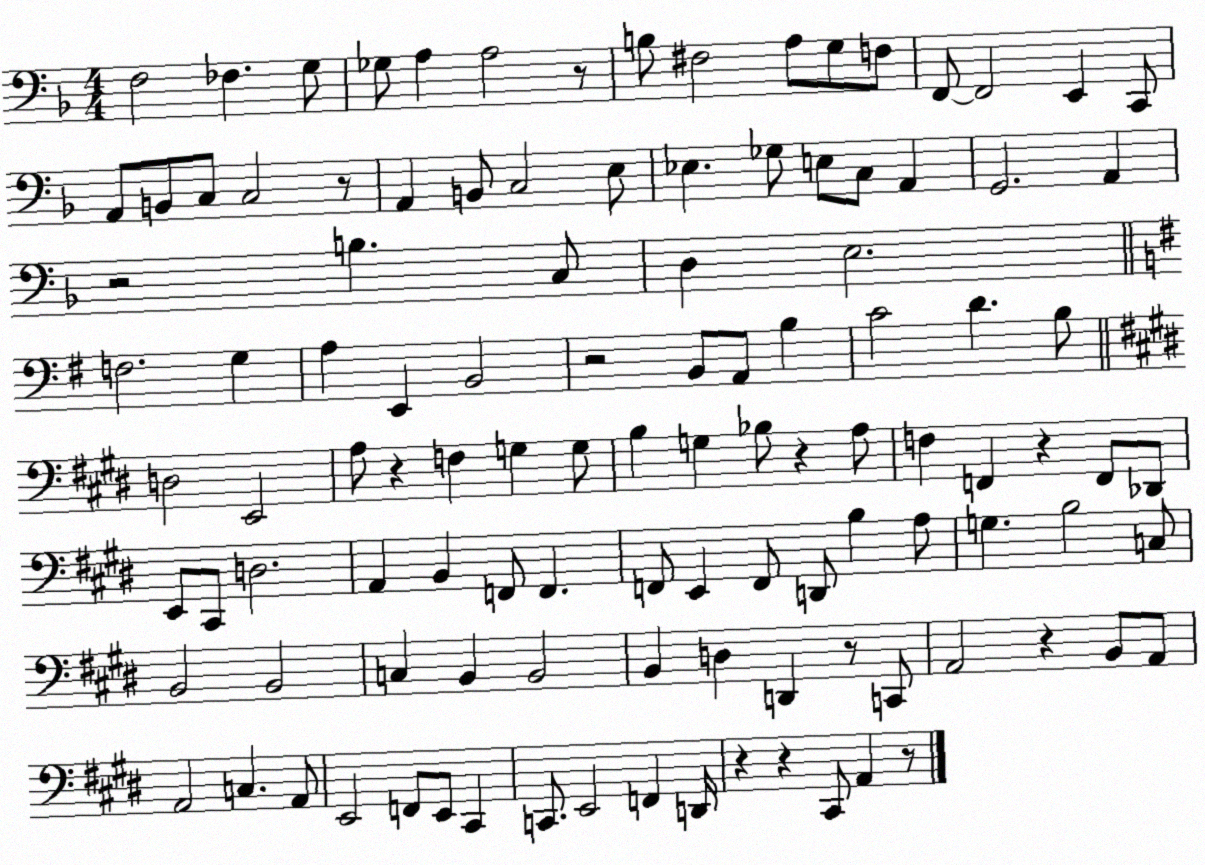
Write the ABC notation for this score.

X:1
T:
M:4/4
L:1/8
K:F clef=bass
F,4 _F,3 G, | _G, A,2 A,4 z | =B, ^F,4 A, G, =F, | F,,- F,,4 E,,2 C,, |
A,, =B,, C, C,4 z | A,,2 =B,, C,4 E, | _E,3 _G, =E, C, A,,2 | G,,6 A,,2 |
z4 =B,3 C, | D,2 E,6 ||
K:Em clef=bass
=F,6 G,2 | A,2 E,,2 B,,4 | z4 B,, A,, B,2 | C4 D3 B, ||
K:E clef=bass
=D,4 E,,4 | A, z2 =F,2 =G,2 =G, | B,2 =G,2 _B, z2 A, | =F,2 =F,,2 z2 =F,, _D,, |
E,, C,, =D,6 | A,,2 B,,2 =F,, =F,,3 | =F,, E,,2 =F,, =D,, B,2 A, | =G,3 B,4 =C, |
B,,4 B,,4 | =C,2 B,,2 B,,4 | B,,2 =D,2 =D,,2 z =C,, | A,,4 z2 B,, A,, |
A,,4 =C,3 A,, | E,,4 =F,, E,, C,,2 | =C,,3/2 E,,4 =F,,2 =D,,/2 | z2 z2 C,, A,,2 z |]